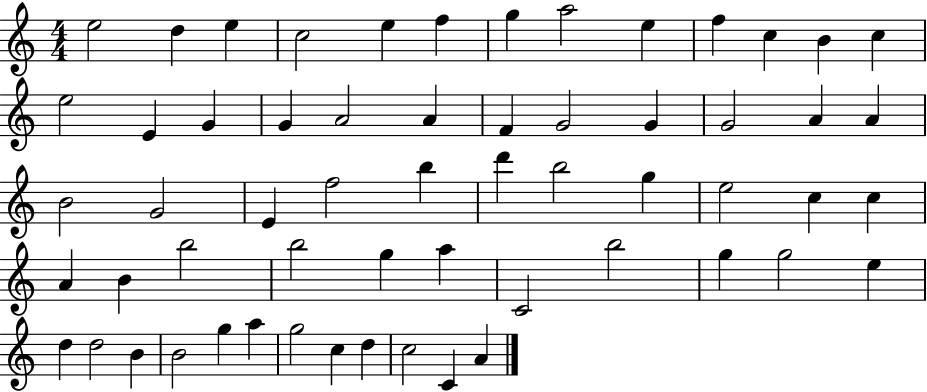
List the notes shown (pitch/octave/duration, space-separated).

E5/h D5/q E5/q C5/h E5/q F5/q G5/q A5/h E5/q F5/q C5/q B4/q C5/q E5/h E4/q G4/q G4/q A4/h A4/q F4/q G4/h G4/q G4/h A4/q A4/q B4/h G4/h E4/q F5/h B5/q D6/q B5/h G5/q E5/h C5/q C5/q A4/q B4/q B5/h B5/h G5/q A5/q C4/h B5/h G5/q G5/h E5/q D5/q D5/h B4/q B4/h G5/q A5/q G5/h C5/q D5/q C5/h C4/q A4/q